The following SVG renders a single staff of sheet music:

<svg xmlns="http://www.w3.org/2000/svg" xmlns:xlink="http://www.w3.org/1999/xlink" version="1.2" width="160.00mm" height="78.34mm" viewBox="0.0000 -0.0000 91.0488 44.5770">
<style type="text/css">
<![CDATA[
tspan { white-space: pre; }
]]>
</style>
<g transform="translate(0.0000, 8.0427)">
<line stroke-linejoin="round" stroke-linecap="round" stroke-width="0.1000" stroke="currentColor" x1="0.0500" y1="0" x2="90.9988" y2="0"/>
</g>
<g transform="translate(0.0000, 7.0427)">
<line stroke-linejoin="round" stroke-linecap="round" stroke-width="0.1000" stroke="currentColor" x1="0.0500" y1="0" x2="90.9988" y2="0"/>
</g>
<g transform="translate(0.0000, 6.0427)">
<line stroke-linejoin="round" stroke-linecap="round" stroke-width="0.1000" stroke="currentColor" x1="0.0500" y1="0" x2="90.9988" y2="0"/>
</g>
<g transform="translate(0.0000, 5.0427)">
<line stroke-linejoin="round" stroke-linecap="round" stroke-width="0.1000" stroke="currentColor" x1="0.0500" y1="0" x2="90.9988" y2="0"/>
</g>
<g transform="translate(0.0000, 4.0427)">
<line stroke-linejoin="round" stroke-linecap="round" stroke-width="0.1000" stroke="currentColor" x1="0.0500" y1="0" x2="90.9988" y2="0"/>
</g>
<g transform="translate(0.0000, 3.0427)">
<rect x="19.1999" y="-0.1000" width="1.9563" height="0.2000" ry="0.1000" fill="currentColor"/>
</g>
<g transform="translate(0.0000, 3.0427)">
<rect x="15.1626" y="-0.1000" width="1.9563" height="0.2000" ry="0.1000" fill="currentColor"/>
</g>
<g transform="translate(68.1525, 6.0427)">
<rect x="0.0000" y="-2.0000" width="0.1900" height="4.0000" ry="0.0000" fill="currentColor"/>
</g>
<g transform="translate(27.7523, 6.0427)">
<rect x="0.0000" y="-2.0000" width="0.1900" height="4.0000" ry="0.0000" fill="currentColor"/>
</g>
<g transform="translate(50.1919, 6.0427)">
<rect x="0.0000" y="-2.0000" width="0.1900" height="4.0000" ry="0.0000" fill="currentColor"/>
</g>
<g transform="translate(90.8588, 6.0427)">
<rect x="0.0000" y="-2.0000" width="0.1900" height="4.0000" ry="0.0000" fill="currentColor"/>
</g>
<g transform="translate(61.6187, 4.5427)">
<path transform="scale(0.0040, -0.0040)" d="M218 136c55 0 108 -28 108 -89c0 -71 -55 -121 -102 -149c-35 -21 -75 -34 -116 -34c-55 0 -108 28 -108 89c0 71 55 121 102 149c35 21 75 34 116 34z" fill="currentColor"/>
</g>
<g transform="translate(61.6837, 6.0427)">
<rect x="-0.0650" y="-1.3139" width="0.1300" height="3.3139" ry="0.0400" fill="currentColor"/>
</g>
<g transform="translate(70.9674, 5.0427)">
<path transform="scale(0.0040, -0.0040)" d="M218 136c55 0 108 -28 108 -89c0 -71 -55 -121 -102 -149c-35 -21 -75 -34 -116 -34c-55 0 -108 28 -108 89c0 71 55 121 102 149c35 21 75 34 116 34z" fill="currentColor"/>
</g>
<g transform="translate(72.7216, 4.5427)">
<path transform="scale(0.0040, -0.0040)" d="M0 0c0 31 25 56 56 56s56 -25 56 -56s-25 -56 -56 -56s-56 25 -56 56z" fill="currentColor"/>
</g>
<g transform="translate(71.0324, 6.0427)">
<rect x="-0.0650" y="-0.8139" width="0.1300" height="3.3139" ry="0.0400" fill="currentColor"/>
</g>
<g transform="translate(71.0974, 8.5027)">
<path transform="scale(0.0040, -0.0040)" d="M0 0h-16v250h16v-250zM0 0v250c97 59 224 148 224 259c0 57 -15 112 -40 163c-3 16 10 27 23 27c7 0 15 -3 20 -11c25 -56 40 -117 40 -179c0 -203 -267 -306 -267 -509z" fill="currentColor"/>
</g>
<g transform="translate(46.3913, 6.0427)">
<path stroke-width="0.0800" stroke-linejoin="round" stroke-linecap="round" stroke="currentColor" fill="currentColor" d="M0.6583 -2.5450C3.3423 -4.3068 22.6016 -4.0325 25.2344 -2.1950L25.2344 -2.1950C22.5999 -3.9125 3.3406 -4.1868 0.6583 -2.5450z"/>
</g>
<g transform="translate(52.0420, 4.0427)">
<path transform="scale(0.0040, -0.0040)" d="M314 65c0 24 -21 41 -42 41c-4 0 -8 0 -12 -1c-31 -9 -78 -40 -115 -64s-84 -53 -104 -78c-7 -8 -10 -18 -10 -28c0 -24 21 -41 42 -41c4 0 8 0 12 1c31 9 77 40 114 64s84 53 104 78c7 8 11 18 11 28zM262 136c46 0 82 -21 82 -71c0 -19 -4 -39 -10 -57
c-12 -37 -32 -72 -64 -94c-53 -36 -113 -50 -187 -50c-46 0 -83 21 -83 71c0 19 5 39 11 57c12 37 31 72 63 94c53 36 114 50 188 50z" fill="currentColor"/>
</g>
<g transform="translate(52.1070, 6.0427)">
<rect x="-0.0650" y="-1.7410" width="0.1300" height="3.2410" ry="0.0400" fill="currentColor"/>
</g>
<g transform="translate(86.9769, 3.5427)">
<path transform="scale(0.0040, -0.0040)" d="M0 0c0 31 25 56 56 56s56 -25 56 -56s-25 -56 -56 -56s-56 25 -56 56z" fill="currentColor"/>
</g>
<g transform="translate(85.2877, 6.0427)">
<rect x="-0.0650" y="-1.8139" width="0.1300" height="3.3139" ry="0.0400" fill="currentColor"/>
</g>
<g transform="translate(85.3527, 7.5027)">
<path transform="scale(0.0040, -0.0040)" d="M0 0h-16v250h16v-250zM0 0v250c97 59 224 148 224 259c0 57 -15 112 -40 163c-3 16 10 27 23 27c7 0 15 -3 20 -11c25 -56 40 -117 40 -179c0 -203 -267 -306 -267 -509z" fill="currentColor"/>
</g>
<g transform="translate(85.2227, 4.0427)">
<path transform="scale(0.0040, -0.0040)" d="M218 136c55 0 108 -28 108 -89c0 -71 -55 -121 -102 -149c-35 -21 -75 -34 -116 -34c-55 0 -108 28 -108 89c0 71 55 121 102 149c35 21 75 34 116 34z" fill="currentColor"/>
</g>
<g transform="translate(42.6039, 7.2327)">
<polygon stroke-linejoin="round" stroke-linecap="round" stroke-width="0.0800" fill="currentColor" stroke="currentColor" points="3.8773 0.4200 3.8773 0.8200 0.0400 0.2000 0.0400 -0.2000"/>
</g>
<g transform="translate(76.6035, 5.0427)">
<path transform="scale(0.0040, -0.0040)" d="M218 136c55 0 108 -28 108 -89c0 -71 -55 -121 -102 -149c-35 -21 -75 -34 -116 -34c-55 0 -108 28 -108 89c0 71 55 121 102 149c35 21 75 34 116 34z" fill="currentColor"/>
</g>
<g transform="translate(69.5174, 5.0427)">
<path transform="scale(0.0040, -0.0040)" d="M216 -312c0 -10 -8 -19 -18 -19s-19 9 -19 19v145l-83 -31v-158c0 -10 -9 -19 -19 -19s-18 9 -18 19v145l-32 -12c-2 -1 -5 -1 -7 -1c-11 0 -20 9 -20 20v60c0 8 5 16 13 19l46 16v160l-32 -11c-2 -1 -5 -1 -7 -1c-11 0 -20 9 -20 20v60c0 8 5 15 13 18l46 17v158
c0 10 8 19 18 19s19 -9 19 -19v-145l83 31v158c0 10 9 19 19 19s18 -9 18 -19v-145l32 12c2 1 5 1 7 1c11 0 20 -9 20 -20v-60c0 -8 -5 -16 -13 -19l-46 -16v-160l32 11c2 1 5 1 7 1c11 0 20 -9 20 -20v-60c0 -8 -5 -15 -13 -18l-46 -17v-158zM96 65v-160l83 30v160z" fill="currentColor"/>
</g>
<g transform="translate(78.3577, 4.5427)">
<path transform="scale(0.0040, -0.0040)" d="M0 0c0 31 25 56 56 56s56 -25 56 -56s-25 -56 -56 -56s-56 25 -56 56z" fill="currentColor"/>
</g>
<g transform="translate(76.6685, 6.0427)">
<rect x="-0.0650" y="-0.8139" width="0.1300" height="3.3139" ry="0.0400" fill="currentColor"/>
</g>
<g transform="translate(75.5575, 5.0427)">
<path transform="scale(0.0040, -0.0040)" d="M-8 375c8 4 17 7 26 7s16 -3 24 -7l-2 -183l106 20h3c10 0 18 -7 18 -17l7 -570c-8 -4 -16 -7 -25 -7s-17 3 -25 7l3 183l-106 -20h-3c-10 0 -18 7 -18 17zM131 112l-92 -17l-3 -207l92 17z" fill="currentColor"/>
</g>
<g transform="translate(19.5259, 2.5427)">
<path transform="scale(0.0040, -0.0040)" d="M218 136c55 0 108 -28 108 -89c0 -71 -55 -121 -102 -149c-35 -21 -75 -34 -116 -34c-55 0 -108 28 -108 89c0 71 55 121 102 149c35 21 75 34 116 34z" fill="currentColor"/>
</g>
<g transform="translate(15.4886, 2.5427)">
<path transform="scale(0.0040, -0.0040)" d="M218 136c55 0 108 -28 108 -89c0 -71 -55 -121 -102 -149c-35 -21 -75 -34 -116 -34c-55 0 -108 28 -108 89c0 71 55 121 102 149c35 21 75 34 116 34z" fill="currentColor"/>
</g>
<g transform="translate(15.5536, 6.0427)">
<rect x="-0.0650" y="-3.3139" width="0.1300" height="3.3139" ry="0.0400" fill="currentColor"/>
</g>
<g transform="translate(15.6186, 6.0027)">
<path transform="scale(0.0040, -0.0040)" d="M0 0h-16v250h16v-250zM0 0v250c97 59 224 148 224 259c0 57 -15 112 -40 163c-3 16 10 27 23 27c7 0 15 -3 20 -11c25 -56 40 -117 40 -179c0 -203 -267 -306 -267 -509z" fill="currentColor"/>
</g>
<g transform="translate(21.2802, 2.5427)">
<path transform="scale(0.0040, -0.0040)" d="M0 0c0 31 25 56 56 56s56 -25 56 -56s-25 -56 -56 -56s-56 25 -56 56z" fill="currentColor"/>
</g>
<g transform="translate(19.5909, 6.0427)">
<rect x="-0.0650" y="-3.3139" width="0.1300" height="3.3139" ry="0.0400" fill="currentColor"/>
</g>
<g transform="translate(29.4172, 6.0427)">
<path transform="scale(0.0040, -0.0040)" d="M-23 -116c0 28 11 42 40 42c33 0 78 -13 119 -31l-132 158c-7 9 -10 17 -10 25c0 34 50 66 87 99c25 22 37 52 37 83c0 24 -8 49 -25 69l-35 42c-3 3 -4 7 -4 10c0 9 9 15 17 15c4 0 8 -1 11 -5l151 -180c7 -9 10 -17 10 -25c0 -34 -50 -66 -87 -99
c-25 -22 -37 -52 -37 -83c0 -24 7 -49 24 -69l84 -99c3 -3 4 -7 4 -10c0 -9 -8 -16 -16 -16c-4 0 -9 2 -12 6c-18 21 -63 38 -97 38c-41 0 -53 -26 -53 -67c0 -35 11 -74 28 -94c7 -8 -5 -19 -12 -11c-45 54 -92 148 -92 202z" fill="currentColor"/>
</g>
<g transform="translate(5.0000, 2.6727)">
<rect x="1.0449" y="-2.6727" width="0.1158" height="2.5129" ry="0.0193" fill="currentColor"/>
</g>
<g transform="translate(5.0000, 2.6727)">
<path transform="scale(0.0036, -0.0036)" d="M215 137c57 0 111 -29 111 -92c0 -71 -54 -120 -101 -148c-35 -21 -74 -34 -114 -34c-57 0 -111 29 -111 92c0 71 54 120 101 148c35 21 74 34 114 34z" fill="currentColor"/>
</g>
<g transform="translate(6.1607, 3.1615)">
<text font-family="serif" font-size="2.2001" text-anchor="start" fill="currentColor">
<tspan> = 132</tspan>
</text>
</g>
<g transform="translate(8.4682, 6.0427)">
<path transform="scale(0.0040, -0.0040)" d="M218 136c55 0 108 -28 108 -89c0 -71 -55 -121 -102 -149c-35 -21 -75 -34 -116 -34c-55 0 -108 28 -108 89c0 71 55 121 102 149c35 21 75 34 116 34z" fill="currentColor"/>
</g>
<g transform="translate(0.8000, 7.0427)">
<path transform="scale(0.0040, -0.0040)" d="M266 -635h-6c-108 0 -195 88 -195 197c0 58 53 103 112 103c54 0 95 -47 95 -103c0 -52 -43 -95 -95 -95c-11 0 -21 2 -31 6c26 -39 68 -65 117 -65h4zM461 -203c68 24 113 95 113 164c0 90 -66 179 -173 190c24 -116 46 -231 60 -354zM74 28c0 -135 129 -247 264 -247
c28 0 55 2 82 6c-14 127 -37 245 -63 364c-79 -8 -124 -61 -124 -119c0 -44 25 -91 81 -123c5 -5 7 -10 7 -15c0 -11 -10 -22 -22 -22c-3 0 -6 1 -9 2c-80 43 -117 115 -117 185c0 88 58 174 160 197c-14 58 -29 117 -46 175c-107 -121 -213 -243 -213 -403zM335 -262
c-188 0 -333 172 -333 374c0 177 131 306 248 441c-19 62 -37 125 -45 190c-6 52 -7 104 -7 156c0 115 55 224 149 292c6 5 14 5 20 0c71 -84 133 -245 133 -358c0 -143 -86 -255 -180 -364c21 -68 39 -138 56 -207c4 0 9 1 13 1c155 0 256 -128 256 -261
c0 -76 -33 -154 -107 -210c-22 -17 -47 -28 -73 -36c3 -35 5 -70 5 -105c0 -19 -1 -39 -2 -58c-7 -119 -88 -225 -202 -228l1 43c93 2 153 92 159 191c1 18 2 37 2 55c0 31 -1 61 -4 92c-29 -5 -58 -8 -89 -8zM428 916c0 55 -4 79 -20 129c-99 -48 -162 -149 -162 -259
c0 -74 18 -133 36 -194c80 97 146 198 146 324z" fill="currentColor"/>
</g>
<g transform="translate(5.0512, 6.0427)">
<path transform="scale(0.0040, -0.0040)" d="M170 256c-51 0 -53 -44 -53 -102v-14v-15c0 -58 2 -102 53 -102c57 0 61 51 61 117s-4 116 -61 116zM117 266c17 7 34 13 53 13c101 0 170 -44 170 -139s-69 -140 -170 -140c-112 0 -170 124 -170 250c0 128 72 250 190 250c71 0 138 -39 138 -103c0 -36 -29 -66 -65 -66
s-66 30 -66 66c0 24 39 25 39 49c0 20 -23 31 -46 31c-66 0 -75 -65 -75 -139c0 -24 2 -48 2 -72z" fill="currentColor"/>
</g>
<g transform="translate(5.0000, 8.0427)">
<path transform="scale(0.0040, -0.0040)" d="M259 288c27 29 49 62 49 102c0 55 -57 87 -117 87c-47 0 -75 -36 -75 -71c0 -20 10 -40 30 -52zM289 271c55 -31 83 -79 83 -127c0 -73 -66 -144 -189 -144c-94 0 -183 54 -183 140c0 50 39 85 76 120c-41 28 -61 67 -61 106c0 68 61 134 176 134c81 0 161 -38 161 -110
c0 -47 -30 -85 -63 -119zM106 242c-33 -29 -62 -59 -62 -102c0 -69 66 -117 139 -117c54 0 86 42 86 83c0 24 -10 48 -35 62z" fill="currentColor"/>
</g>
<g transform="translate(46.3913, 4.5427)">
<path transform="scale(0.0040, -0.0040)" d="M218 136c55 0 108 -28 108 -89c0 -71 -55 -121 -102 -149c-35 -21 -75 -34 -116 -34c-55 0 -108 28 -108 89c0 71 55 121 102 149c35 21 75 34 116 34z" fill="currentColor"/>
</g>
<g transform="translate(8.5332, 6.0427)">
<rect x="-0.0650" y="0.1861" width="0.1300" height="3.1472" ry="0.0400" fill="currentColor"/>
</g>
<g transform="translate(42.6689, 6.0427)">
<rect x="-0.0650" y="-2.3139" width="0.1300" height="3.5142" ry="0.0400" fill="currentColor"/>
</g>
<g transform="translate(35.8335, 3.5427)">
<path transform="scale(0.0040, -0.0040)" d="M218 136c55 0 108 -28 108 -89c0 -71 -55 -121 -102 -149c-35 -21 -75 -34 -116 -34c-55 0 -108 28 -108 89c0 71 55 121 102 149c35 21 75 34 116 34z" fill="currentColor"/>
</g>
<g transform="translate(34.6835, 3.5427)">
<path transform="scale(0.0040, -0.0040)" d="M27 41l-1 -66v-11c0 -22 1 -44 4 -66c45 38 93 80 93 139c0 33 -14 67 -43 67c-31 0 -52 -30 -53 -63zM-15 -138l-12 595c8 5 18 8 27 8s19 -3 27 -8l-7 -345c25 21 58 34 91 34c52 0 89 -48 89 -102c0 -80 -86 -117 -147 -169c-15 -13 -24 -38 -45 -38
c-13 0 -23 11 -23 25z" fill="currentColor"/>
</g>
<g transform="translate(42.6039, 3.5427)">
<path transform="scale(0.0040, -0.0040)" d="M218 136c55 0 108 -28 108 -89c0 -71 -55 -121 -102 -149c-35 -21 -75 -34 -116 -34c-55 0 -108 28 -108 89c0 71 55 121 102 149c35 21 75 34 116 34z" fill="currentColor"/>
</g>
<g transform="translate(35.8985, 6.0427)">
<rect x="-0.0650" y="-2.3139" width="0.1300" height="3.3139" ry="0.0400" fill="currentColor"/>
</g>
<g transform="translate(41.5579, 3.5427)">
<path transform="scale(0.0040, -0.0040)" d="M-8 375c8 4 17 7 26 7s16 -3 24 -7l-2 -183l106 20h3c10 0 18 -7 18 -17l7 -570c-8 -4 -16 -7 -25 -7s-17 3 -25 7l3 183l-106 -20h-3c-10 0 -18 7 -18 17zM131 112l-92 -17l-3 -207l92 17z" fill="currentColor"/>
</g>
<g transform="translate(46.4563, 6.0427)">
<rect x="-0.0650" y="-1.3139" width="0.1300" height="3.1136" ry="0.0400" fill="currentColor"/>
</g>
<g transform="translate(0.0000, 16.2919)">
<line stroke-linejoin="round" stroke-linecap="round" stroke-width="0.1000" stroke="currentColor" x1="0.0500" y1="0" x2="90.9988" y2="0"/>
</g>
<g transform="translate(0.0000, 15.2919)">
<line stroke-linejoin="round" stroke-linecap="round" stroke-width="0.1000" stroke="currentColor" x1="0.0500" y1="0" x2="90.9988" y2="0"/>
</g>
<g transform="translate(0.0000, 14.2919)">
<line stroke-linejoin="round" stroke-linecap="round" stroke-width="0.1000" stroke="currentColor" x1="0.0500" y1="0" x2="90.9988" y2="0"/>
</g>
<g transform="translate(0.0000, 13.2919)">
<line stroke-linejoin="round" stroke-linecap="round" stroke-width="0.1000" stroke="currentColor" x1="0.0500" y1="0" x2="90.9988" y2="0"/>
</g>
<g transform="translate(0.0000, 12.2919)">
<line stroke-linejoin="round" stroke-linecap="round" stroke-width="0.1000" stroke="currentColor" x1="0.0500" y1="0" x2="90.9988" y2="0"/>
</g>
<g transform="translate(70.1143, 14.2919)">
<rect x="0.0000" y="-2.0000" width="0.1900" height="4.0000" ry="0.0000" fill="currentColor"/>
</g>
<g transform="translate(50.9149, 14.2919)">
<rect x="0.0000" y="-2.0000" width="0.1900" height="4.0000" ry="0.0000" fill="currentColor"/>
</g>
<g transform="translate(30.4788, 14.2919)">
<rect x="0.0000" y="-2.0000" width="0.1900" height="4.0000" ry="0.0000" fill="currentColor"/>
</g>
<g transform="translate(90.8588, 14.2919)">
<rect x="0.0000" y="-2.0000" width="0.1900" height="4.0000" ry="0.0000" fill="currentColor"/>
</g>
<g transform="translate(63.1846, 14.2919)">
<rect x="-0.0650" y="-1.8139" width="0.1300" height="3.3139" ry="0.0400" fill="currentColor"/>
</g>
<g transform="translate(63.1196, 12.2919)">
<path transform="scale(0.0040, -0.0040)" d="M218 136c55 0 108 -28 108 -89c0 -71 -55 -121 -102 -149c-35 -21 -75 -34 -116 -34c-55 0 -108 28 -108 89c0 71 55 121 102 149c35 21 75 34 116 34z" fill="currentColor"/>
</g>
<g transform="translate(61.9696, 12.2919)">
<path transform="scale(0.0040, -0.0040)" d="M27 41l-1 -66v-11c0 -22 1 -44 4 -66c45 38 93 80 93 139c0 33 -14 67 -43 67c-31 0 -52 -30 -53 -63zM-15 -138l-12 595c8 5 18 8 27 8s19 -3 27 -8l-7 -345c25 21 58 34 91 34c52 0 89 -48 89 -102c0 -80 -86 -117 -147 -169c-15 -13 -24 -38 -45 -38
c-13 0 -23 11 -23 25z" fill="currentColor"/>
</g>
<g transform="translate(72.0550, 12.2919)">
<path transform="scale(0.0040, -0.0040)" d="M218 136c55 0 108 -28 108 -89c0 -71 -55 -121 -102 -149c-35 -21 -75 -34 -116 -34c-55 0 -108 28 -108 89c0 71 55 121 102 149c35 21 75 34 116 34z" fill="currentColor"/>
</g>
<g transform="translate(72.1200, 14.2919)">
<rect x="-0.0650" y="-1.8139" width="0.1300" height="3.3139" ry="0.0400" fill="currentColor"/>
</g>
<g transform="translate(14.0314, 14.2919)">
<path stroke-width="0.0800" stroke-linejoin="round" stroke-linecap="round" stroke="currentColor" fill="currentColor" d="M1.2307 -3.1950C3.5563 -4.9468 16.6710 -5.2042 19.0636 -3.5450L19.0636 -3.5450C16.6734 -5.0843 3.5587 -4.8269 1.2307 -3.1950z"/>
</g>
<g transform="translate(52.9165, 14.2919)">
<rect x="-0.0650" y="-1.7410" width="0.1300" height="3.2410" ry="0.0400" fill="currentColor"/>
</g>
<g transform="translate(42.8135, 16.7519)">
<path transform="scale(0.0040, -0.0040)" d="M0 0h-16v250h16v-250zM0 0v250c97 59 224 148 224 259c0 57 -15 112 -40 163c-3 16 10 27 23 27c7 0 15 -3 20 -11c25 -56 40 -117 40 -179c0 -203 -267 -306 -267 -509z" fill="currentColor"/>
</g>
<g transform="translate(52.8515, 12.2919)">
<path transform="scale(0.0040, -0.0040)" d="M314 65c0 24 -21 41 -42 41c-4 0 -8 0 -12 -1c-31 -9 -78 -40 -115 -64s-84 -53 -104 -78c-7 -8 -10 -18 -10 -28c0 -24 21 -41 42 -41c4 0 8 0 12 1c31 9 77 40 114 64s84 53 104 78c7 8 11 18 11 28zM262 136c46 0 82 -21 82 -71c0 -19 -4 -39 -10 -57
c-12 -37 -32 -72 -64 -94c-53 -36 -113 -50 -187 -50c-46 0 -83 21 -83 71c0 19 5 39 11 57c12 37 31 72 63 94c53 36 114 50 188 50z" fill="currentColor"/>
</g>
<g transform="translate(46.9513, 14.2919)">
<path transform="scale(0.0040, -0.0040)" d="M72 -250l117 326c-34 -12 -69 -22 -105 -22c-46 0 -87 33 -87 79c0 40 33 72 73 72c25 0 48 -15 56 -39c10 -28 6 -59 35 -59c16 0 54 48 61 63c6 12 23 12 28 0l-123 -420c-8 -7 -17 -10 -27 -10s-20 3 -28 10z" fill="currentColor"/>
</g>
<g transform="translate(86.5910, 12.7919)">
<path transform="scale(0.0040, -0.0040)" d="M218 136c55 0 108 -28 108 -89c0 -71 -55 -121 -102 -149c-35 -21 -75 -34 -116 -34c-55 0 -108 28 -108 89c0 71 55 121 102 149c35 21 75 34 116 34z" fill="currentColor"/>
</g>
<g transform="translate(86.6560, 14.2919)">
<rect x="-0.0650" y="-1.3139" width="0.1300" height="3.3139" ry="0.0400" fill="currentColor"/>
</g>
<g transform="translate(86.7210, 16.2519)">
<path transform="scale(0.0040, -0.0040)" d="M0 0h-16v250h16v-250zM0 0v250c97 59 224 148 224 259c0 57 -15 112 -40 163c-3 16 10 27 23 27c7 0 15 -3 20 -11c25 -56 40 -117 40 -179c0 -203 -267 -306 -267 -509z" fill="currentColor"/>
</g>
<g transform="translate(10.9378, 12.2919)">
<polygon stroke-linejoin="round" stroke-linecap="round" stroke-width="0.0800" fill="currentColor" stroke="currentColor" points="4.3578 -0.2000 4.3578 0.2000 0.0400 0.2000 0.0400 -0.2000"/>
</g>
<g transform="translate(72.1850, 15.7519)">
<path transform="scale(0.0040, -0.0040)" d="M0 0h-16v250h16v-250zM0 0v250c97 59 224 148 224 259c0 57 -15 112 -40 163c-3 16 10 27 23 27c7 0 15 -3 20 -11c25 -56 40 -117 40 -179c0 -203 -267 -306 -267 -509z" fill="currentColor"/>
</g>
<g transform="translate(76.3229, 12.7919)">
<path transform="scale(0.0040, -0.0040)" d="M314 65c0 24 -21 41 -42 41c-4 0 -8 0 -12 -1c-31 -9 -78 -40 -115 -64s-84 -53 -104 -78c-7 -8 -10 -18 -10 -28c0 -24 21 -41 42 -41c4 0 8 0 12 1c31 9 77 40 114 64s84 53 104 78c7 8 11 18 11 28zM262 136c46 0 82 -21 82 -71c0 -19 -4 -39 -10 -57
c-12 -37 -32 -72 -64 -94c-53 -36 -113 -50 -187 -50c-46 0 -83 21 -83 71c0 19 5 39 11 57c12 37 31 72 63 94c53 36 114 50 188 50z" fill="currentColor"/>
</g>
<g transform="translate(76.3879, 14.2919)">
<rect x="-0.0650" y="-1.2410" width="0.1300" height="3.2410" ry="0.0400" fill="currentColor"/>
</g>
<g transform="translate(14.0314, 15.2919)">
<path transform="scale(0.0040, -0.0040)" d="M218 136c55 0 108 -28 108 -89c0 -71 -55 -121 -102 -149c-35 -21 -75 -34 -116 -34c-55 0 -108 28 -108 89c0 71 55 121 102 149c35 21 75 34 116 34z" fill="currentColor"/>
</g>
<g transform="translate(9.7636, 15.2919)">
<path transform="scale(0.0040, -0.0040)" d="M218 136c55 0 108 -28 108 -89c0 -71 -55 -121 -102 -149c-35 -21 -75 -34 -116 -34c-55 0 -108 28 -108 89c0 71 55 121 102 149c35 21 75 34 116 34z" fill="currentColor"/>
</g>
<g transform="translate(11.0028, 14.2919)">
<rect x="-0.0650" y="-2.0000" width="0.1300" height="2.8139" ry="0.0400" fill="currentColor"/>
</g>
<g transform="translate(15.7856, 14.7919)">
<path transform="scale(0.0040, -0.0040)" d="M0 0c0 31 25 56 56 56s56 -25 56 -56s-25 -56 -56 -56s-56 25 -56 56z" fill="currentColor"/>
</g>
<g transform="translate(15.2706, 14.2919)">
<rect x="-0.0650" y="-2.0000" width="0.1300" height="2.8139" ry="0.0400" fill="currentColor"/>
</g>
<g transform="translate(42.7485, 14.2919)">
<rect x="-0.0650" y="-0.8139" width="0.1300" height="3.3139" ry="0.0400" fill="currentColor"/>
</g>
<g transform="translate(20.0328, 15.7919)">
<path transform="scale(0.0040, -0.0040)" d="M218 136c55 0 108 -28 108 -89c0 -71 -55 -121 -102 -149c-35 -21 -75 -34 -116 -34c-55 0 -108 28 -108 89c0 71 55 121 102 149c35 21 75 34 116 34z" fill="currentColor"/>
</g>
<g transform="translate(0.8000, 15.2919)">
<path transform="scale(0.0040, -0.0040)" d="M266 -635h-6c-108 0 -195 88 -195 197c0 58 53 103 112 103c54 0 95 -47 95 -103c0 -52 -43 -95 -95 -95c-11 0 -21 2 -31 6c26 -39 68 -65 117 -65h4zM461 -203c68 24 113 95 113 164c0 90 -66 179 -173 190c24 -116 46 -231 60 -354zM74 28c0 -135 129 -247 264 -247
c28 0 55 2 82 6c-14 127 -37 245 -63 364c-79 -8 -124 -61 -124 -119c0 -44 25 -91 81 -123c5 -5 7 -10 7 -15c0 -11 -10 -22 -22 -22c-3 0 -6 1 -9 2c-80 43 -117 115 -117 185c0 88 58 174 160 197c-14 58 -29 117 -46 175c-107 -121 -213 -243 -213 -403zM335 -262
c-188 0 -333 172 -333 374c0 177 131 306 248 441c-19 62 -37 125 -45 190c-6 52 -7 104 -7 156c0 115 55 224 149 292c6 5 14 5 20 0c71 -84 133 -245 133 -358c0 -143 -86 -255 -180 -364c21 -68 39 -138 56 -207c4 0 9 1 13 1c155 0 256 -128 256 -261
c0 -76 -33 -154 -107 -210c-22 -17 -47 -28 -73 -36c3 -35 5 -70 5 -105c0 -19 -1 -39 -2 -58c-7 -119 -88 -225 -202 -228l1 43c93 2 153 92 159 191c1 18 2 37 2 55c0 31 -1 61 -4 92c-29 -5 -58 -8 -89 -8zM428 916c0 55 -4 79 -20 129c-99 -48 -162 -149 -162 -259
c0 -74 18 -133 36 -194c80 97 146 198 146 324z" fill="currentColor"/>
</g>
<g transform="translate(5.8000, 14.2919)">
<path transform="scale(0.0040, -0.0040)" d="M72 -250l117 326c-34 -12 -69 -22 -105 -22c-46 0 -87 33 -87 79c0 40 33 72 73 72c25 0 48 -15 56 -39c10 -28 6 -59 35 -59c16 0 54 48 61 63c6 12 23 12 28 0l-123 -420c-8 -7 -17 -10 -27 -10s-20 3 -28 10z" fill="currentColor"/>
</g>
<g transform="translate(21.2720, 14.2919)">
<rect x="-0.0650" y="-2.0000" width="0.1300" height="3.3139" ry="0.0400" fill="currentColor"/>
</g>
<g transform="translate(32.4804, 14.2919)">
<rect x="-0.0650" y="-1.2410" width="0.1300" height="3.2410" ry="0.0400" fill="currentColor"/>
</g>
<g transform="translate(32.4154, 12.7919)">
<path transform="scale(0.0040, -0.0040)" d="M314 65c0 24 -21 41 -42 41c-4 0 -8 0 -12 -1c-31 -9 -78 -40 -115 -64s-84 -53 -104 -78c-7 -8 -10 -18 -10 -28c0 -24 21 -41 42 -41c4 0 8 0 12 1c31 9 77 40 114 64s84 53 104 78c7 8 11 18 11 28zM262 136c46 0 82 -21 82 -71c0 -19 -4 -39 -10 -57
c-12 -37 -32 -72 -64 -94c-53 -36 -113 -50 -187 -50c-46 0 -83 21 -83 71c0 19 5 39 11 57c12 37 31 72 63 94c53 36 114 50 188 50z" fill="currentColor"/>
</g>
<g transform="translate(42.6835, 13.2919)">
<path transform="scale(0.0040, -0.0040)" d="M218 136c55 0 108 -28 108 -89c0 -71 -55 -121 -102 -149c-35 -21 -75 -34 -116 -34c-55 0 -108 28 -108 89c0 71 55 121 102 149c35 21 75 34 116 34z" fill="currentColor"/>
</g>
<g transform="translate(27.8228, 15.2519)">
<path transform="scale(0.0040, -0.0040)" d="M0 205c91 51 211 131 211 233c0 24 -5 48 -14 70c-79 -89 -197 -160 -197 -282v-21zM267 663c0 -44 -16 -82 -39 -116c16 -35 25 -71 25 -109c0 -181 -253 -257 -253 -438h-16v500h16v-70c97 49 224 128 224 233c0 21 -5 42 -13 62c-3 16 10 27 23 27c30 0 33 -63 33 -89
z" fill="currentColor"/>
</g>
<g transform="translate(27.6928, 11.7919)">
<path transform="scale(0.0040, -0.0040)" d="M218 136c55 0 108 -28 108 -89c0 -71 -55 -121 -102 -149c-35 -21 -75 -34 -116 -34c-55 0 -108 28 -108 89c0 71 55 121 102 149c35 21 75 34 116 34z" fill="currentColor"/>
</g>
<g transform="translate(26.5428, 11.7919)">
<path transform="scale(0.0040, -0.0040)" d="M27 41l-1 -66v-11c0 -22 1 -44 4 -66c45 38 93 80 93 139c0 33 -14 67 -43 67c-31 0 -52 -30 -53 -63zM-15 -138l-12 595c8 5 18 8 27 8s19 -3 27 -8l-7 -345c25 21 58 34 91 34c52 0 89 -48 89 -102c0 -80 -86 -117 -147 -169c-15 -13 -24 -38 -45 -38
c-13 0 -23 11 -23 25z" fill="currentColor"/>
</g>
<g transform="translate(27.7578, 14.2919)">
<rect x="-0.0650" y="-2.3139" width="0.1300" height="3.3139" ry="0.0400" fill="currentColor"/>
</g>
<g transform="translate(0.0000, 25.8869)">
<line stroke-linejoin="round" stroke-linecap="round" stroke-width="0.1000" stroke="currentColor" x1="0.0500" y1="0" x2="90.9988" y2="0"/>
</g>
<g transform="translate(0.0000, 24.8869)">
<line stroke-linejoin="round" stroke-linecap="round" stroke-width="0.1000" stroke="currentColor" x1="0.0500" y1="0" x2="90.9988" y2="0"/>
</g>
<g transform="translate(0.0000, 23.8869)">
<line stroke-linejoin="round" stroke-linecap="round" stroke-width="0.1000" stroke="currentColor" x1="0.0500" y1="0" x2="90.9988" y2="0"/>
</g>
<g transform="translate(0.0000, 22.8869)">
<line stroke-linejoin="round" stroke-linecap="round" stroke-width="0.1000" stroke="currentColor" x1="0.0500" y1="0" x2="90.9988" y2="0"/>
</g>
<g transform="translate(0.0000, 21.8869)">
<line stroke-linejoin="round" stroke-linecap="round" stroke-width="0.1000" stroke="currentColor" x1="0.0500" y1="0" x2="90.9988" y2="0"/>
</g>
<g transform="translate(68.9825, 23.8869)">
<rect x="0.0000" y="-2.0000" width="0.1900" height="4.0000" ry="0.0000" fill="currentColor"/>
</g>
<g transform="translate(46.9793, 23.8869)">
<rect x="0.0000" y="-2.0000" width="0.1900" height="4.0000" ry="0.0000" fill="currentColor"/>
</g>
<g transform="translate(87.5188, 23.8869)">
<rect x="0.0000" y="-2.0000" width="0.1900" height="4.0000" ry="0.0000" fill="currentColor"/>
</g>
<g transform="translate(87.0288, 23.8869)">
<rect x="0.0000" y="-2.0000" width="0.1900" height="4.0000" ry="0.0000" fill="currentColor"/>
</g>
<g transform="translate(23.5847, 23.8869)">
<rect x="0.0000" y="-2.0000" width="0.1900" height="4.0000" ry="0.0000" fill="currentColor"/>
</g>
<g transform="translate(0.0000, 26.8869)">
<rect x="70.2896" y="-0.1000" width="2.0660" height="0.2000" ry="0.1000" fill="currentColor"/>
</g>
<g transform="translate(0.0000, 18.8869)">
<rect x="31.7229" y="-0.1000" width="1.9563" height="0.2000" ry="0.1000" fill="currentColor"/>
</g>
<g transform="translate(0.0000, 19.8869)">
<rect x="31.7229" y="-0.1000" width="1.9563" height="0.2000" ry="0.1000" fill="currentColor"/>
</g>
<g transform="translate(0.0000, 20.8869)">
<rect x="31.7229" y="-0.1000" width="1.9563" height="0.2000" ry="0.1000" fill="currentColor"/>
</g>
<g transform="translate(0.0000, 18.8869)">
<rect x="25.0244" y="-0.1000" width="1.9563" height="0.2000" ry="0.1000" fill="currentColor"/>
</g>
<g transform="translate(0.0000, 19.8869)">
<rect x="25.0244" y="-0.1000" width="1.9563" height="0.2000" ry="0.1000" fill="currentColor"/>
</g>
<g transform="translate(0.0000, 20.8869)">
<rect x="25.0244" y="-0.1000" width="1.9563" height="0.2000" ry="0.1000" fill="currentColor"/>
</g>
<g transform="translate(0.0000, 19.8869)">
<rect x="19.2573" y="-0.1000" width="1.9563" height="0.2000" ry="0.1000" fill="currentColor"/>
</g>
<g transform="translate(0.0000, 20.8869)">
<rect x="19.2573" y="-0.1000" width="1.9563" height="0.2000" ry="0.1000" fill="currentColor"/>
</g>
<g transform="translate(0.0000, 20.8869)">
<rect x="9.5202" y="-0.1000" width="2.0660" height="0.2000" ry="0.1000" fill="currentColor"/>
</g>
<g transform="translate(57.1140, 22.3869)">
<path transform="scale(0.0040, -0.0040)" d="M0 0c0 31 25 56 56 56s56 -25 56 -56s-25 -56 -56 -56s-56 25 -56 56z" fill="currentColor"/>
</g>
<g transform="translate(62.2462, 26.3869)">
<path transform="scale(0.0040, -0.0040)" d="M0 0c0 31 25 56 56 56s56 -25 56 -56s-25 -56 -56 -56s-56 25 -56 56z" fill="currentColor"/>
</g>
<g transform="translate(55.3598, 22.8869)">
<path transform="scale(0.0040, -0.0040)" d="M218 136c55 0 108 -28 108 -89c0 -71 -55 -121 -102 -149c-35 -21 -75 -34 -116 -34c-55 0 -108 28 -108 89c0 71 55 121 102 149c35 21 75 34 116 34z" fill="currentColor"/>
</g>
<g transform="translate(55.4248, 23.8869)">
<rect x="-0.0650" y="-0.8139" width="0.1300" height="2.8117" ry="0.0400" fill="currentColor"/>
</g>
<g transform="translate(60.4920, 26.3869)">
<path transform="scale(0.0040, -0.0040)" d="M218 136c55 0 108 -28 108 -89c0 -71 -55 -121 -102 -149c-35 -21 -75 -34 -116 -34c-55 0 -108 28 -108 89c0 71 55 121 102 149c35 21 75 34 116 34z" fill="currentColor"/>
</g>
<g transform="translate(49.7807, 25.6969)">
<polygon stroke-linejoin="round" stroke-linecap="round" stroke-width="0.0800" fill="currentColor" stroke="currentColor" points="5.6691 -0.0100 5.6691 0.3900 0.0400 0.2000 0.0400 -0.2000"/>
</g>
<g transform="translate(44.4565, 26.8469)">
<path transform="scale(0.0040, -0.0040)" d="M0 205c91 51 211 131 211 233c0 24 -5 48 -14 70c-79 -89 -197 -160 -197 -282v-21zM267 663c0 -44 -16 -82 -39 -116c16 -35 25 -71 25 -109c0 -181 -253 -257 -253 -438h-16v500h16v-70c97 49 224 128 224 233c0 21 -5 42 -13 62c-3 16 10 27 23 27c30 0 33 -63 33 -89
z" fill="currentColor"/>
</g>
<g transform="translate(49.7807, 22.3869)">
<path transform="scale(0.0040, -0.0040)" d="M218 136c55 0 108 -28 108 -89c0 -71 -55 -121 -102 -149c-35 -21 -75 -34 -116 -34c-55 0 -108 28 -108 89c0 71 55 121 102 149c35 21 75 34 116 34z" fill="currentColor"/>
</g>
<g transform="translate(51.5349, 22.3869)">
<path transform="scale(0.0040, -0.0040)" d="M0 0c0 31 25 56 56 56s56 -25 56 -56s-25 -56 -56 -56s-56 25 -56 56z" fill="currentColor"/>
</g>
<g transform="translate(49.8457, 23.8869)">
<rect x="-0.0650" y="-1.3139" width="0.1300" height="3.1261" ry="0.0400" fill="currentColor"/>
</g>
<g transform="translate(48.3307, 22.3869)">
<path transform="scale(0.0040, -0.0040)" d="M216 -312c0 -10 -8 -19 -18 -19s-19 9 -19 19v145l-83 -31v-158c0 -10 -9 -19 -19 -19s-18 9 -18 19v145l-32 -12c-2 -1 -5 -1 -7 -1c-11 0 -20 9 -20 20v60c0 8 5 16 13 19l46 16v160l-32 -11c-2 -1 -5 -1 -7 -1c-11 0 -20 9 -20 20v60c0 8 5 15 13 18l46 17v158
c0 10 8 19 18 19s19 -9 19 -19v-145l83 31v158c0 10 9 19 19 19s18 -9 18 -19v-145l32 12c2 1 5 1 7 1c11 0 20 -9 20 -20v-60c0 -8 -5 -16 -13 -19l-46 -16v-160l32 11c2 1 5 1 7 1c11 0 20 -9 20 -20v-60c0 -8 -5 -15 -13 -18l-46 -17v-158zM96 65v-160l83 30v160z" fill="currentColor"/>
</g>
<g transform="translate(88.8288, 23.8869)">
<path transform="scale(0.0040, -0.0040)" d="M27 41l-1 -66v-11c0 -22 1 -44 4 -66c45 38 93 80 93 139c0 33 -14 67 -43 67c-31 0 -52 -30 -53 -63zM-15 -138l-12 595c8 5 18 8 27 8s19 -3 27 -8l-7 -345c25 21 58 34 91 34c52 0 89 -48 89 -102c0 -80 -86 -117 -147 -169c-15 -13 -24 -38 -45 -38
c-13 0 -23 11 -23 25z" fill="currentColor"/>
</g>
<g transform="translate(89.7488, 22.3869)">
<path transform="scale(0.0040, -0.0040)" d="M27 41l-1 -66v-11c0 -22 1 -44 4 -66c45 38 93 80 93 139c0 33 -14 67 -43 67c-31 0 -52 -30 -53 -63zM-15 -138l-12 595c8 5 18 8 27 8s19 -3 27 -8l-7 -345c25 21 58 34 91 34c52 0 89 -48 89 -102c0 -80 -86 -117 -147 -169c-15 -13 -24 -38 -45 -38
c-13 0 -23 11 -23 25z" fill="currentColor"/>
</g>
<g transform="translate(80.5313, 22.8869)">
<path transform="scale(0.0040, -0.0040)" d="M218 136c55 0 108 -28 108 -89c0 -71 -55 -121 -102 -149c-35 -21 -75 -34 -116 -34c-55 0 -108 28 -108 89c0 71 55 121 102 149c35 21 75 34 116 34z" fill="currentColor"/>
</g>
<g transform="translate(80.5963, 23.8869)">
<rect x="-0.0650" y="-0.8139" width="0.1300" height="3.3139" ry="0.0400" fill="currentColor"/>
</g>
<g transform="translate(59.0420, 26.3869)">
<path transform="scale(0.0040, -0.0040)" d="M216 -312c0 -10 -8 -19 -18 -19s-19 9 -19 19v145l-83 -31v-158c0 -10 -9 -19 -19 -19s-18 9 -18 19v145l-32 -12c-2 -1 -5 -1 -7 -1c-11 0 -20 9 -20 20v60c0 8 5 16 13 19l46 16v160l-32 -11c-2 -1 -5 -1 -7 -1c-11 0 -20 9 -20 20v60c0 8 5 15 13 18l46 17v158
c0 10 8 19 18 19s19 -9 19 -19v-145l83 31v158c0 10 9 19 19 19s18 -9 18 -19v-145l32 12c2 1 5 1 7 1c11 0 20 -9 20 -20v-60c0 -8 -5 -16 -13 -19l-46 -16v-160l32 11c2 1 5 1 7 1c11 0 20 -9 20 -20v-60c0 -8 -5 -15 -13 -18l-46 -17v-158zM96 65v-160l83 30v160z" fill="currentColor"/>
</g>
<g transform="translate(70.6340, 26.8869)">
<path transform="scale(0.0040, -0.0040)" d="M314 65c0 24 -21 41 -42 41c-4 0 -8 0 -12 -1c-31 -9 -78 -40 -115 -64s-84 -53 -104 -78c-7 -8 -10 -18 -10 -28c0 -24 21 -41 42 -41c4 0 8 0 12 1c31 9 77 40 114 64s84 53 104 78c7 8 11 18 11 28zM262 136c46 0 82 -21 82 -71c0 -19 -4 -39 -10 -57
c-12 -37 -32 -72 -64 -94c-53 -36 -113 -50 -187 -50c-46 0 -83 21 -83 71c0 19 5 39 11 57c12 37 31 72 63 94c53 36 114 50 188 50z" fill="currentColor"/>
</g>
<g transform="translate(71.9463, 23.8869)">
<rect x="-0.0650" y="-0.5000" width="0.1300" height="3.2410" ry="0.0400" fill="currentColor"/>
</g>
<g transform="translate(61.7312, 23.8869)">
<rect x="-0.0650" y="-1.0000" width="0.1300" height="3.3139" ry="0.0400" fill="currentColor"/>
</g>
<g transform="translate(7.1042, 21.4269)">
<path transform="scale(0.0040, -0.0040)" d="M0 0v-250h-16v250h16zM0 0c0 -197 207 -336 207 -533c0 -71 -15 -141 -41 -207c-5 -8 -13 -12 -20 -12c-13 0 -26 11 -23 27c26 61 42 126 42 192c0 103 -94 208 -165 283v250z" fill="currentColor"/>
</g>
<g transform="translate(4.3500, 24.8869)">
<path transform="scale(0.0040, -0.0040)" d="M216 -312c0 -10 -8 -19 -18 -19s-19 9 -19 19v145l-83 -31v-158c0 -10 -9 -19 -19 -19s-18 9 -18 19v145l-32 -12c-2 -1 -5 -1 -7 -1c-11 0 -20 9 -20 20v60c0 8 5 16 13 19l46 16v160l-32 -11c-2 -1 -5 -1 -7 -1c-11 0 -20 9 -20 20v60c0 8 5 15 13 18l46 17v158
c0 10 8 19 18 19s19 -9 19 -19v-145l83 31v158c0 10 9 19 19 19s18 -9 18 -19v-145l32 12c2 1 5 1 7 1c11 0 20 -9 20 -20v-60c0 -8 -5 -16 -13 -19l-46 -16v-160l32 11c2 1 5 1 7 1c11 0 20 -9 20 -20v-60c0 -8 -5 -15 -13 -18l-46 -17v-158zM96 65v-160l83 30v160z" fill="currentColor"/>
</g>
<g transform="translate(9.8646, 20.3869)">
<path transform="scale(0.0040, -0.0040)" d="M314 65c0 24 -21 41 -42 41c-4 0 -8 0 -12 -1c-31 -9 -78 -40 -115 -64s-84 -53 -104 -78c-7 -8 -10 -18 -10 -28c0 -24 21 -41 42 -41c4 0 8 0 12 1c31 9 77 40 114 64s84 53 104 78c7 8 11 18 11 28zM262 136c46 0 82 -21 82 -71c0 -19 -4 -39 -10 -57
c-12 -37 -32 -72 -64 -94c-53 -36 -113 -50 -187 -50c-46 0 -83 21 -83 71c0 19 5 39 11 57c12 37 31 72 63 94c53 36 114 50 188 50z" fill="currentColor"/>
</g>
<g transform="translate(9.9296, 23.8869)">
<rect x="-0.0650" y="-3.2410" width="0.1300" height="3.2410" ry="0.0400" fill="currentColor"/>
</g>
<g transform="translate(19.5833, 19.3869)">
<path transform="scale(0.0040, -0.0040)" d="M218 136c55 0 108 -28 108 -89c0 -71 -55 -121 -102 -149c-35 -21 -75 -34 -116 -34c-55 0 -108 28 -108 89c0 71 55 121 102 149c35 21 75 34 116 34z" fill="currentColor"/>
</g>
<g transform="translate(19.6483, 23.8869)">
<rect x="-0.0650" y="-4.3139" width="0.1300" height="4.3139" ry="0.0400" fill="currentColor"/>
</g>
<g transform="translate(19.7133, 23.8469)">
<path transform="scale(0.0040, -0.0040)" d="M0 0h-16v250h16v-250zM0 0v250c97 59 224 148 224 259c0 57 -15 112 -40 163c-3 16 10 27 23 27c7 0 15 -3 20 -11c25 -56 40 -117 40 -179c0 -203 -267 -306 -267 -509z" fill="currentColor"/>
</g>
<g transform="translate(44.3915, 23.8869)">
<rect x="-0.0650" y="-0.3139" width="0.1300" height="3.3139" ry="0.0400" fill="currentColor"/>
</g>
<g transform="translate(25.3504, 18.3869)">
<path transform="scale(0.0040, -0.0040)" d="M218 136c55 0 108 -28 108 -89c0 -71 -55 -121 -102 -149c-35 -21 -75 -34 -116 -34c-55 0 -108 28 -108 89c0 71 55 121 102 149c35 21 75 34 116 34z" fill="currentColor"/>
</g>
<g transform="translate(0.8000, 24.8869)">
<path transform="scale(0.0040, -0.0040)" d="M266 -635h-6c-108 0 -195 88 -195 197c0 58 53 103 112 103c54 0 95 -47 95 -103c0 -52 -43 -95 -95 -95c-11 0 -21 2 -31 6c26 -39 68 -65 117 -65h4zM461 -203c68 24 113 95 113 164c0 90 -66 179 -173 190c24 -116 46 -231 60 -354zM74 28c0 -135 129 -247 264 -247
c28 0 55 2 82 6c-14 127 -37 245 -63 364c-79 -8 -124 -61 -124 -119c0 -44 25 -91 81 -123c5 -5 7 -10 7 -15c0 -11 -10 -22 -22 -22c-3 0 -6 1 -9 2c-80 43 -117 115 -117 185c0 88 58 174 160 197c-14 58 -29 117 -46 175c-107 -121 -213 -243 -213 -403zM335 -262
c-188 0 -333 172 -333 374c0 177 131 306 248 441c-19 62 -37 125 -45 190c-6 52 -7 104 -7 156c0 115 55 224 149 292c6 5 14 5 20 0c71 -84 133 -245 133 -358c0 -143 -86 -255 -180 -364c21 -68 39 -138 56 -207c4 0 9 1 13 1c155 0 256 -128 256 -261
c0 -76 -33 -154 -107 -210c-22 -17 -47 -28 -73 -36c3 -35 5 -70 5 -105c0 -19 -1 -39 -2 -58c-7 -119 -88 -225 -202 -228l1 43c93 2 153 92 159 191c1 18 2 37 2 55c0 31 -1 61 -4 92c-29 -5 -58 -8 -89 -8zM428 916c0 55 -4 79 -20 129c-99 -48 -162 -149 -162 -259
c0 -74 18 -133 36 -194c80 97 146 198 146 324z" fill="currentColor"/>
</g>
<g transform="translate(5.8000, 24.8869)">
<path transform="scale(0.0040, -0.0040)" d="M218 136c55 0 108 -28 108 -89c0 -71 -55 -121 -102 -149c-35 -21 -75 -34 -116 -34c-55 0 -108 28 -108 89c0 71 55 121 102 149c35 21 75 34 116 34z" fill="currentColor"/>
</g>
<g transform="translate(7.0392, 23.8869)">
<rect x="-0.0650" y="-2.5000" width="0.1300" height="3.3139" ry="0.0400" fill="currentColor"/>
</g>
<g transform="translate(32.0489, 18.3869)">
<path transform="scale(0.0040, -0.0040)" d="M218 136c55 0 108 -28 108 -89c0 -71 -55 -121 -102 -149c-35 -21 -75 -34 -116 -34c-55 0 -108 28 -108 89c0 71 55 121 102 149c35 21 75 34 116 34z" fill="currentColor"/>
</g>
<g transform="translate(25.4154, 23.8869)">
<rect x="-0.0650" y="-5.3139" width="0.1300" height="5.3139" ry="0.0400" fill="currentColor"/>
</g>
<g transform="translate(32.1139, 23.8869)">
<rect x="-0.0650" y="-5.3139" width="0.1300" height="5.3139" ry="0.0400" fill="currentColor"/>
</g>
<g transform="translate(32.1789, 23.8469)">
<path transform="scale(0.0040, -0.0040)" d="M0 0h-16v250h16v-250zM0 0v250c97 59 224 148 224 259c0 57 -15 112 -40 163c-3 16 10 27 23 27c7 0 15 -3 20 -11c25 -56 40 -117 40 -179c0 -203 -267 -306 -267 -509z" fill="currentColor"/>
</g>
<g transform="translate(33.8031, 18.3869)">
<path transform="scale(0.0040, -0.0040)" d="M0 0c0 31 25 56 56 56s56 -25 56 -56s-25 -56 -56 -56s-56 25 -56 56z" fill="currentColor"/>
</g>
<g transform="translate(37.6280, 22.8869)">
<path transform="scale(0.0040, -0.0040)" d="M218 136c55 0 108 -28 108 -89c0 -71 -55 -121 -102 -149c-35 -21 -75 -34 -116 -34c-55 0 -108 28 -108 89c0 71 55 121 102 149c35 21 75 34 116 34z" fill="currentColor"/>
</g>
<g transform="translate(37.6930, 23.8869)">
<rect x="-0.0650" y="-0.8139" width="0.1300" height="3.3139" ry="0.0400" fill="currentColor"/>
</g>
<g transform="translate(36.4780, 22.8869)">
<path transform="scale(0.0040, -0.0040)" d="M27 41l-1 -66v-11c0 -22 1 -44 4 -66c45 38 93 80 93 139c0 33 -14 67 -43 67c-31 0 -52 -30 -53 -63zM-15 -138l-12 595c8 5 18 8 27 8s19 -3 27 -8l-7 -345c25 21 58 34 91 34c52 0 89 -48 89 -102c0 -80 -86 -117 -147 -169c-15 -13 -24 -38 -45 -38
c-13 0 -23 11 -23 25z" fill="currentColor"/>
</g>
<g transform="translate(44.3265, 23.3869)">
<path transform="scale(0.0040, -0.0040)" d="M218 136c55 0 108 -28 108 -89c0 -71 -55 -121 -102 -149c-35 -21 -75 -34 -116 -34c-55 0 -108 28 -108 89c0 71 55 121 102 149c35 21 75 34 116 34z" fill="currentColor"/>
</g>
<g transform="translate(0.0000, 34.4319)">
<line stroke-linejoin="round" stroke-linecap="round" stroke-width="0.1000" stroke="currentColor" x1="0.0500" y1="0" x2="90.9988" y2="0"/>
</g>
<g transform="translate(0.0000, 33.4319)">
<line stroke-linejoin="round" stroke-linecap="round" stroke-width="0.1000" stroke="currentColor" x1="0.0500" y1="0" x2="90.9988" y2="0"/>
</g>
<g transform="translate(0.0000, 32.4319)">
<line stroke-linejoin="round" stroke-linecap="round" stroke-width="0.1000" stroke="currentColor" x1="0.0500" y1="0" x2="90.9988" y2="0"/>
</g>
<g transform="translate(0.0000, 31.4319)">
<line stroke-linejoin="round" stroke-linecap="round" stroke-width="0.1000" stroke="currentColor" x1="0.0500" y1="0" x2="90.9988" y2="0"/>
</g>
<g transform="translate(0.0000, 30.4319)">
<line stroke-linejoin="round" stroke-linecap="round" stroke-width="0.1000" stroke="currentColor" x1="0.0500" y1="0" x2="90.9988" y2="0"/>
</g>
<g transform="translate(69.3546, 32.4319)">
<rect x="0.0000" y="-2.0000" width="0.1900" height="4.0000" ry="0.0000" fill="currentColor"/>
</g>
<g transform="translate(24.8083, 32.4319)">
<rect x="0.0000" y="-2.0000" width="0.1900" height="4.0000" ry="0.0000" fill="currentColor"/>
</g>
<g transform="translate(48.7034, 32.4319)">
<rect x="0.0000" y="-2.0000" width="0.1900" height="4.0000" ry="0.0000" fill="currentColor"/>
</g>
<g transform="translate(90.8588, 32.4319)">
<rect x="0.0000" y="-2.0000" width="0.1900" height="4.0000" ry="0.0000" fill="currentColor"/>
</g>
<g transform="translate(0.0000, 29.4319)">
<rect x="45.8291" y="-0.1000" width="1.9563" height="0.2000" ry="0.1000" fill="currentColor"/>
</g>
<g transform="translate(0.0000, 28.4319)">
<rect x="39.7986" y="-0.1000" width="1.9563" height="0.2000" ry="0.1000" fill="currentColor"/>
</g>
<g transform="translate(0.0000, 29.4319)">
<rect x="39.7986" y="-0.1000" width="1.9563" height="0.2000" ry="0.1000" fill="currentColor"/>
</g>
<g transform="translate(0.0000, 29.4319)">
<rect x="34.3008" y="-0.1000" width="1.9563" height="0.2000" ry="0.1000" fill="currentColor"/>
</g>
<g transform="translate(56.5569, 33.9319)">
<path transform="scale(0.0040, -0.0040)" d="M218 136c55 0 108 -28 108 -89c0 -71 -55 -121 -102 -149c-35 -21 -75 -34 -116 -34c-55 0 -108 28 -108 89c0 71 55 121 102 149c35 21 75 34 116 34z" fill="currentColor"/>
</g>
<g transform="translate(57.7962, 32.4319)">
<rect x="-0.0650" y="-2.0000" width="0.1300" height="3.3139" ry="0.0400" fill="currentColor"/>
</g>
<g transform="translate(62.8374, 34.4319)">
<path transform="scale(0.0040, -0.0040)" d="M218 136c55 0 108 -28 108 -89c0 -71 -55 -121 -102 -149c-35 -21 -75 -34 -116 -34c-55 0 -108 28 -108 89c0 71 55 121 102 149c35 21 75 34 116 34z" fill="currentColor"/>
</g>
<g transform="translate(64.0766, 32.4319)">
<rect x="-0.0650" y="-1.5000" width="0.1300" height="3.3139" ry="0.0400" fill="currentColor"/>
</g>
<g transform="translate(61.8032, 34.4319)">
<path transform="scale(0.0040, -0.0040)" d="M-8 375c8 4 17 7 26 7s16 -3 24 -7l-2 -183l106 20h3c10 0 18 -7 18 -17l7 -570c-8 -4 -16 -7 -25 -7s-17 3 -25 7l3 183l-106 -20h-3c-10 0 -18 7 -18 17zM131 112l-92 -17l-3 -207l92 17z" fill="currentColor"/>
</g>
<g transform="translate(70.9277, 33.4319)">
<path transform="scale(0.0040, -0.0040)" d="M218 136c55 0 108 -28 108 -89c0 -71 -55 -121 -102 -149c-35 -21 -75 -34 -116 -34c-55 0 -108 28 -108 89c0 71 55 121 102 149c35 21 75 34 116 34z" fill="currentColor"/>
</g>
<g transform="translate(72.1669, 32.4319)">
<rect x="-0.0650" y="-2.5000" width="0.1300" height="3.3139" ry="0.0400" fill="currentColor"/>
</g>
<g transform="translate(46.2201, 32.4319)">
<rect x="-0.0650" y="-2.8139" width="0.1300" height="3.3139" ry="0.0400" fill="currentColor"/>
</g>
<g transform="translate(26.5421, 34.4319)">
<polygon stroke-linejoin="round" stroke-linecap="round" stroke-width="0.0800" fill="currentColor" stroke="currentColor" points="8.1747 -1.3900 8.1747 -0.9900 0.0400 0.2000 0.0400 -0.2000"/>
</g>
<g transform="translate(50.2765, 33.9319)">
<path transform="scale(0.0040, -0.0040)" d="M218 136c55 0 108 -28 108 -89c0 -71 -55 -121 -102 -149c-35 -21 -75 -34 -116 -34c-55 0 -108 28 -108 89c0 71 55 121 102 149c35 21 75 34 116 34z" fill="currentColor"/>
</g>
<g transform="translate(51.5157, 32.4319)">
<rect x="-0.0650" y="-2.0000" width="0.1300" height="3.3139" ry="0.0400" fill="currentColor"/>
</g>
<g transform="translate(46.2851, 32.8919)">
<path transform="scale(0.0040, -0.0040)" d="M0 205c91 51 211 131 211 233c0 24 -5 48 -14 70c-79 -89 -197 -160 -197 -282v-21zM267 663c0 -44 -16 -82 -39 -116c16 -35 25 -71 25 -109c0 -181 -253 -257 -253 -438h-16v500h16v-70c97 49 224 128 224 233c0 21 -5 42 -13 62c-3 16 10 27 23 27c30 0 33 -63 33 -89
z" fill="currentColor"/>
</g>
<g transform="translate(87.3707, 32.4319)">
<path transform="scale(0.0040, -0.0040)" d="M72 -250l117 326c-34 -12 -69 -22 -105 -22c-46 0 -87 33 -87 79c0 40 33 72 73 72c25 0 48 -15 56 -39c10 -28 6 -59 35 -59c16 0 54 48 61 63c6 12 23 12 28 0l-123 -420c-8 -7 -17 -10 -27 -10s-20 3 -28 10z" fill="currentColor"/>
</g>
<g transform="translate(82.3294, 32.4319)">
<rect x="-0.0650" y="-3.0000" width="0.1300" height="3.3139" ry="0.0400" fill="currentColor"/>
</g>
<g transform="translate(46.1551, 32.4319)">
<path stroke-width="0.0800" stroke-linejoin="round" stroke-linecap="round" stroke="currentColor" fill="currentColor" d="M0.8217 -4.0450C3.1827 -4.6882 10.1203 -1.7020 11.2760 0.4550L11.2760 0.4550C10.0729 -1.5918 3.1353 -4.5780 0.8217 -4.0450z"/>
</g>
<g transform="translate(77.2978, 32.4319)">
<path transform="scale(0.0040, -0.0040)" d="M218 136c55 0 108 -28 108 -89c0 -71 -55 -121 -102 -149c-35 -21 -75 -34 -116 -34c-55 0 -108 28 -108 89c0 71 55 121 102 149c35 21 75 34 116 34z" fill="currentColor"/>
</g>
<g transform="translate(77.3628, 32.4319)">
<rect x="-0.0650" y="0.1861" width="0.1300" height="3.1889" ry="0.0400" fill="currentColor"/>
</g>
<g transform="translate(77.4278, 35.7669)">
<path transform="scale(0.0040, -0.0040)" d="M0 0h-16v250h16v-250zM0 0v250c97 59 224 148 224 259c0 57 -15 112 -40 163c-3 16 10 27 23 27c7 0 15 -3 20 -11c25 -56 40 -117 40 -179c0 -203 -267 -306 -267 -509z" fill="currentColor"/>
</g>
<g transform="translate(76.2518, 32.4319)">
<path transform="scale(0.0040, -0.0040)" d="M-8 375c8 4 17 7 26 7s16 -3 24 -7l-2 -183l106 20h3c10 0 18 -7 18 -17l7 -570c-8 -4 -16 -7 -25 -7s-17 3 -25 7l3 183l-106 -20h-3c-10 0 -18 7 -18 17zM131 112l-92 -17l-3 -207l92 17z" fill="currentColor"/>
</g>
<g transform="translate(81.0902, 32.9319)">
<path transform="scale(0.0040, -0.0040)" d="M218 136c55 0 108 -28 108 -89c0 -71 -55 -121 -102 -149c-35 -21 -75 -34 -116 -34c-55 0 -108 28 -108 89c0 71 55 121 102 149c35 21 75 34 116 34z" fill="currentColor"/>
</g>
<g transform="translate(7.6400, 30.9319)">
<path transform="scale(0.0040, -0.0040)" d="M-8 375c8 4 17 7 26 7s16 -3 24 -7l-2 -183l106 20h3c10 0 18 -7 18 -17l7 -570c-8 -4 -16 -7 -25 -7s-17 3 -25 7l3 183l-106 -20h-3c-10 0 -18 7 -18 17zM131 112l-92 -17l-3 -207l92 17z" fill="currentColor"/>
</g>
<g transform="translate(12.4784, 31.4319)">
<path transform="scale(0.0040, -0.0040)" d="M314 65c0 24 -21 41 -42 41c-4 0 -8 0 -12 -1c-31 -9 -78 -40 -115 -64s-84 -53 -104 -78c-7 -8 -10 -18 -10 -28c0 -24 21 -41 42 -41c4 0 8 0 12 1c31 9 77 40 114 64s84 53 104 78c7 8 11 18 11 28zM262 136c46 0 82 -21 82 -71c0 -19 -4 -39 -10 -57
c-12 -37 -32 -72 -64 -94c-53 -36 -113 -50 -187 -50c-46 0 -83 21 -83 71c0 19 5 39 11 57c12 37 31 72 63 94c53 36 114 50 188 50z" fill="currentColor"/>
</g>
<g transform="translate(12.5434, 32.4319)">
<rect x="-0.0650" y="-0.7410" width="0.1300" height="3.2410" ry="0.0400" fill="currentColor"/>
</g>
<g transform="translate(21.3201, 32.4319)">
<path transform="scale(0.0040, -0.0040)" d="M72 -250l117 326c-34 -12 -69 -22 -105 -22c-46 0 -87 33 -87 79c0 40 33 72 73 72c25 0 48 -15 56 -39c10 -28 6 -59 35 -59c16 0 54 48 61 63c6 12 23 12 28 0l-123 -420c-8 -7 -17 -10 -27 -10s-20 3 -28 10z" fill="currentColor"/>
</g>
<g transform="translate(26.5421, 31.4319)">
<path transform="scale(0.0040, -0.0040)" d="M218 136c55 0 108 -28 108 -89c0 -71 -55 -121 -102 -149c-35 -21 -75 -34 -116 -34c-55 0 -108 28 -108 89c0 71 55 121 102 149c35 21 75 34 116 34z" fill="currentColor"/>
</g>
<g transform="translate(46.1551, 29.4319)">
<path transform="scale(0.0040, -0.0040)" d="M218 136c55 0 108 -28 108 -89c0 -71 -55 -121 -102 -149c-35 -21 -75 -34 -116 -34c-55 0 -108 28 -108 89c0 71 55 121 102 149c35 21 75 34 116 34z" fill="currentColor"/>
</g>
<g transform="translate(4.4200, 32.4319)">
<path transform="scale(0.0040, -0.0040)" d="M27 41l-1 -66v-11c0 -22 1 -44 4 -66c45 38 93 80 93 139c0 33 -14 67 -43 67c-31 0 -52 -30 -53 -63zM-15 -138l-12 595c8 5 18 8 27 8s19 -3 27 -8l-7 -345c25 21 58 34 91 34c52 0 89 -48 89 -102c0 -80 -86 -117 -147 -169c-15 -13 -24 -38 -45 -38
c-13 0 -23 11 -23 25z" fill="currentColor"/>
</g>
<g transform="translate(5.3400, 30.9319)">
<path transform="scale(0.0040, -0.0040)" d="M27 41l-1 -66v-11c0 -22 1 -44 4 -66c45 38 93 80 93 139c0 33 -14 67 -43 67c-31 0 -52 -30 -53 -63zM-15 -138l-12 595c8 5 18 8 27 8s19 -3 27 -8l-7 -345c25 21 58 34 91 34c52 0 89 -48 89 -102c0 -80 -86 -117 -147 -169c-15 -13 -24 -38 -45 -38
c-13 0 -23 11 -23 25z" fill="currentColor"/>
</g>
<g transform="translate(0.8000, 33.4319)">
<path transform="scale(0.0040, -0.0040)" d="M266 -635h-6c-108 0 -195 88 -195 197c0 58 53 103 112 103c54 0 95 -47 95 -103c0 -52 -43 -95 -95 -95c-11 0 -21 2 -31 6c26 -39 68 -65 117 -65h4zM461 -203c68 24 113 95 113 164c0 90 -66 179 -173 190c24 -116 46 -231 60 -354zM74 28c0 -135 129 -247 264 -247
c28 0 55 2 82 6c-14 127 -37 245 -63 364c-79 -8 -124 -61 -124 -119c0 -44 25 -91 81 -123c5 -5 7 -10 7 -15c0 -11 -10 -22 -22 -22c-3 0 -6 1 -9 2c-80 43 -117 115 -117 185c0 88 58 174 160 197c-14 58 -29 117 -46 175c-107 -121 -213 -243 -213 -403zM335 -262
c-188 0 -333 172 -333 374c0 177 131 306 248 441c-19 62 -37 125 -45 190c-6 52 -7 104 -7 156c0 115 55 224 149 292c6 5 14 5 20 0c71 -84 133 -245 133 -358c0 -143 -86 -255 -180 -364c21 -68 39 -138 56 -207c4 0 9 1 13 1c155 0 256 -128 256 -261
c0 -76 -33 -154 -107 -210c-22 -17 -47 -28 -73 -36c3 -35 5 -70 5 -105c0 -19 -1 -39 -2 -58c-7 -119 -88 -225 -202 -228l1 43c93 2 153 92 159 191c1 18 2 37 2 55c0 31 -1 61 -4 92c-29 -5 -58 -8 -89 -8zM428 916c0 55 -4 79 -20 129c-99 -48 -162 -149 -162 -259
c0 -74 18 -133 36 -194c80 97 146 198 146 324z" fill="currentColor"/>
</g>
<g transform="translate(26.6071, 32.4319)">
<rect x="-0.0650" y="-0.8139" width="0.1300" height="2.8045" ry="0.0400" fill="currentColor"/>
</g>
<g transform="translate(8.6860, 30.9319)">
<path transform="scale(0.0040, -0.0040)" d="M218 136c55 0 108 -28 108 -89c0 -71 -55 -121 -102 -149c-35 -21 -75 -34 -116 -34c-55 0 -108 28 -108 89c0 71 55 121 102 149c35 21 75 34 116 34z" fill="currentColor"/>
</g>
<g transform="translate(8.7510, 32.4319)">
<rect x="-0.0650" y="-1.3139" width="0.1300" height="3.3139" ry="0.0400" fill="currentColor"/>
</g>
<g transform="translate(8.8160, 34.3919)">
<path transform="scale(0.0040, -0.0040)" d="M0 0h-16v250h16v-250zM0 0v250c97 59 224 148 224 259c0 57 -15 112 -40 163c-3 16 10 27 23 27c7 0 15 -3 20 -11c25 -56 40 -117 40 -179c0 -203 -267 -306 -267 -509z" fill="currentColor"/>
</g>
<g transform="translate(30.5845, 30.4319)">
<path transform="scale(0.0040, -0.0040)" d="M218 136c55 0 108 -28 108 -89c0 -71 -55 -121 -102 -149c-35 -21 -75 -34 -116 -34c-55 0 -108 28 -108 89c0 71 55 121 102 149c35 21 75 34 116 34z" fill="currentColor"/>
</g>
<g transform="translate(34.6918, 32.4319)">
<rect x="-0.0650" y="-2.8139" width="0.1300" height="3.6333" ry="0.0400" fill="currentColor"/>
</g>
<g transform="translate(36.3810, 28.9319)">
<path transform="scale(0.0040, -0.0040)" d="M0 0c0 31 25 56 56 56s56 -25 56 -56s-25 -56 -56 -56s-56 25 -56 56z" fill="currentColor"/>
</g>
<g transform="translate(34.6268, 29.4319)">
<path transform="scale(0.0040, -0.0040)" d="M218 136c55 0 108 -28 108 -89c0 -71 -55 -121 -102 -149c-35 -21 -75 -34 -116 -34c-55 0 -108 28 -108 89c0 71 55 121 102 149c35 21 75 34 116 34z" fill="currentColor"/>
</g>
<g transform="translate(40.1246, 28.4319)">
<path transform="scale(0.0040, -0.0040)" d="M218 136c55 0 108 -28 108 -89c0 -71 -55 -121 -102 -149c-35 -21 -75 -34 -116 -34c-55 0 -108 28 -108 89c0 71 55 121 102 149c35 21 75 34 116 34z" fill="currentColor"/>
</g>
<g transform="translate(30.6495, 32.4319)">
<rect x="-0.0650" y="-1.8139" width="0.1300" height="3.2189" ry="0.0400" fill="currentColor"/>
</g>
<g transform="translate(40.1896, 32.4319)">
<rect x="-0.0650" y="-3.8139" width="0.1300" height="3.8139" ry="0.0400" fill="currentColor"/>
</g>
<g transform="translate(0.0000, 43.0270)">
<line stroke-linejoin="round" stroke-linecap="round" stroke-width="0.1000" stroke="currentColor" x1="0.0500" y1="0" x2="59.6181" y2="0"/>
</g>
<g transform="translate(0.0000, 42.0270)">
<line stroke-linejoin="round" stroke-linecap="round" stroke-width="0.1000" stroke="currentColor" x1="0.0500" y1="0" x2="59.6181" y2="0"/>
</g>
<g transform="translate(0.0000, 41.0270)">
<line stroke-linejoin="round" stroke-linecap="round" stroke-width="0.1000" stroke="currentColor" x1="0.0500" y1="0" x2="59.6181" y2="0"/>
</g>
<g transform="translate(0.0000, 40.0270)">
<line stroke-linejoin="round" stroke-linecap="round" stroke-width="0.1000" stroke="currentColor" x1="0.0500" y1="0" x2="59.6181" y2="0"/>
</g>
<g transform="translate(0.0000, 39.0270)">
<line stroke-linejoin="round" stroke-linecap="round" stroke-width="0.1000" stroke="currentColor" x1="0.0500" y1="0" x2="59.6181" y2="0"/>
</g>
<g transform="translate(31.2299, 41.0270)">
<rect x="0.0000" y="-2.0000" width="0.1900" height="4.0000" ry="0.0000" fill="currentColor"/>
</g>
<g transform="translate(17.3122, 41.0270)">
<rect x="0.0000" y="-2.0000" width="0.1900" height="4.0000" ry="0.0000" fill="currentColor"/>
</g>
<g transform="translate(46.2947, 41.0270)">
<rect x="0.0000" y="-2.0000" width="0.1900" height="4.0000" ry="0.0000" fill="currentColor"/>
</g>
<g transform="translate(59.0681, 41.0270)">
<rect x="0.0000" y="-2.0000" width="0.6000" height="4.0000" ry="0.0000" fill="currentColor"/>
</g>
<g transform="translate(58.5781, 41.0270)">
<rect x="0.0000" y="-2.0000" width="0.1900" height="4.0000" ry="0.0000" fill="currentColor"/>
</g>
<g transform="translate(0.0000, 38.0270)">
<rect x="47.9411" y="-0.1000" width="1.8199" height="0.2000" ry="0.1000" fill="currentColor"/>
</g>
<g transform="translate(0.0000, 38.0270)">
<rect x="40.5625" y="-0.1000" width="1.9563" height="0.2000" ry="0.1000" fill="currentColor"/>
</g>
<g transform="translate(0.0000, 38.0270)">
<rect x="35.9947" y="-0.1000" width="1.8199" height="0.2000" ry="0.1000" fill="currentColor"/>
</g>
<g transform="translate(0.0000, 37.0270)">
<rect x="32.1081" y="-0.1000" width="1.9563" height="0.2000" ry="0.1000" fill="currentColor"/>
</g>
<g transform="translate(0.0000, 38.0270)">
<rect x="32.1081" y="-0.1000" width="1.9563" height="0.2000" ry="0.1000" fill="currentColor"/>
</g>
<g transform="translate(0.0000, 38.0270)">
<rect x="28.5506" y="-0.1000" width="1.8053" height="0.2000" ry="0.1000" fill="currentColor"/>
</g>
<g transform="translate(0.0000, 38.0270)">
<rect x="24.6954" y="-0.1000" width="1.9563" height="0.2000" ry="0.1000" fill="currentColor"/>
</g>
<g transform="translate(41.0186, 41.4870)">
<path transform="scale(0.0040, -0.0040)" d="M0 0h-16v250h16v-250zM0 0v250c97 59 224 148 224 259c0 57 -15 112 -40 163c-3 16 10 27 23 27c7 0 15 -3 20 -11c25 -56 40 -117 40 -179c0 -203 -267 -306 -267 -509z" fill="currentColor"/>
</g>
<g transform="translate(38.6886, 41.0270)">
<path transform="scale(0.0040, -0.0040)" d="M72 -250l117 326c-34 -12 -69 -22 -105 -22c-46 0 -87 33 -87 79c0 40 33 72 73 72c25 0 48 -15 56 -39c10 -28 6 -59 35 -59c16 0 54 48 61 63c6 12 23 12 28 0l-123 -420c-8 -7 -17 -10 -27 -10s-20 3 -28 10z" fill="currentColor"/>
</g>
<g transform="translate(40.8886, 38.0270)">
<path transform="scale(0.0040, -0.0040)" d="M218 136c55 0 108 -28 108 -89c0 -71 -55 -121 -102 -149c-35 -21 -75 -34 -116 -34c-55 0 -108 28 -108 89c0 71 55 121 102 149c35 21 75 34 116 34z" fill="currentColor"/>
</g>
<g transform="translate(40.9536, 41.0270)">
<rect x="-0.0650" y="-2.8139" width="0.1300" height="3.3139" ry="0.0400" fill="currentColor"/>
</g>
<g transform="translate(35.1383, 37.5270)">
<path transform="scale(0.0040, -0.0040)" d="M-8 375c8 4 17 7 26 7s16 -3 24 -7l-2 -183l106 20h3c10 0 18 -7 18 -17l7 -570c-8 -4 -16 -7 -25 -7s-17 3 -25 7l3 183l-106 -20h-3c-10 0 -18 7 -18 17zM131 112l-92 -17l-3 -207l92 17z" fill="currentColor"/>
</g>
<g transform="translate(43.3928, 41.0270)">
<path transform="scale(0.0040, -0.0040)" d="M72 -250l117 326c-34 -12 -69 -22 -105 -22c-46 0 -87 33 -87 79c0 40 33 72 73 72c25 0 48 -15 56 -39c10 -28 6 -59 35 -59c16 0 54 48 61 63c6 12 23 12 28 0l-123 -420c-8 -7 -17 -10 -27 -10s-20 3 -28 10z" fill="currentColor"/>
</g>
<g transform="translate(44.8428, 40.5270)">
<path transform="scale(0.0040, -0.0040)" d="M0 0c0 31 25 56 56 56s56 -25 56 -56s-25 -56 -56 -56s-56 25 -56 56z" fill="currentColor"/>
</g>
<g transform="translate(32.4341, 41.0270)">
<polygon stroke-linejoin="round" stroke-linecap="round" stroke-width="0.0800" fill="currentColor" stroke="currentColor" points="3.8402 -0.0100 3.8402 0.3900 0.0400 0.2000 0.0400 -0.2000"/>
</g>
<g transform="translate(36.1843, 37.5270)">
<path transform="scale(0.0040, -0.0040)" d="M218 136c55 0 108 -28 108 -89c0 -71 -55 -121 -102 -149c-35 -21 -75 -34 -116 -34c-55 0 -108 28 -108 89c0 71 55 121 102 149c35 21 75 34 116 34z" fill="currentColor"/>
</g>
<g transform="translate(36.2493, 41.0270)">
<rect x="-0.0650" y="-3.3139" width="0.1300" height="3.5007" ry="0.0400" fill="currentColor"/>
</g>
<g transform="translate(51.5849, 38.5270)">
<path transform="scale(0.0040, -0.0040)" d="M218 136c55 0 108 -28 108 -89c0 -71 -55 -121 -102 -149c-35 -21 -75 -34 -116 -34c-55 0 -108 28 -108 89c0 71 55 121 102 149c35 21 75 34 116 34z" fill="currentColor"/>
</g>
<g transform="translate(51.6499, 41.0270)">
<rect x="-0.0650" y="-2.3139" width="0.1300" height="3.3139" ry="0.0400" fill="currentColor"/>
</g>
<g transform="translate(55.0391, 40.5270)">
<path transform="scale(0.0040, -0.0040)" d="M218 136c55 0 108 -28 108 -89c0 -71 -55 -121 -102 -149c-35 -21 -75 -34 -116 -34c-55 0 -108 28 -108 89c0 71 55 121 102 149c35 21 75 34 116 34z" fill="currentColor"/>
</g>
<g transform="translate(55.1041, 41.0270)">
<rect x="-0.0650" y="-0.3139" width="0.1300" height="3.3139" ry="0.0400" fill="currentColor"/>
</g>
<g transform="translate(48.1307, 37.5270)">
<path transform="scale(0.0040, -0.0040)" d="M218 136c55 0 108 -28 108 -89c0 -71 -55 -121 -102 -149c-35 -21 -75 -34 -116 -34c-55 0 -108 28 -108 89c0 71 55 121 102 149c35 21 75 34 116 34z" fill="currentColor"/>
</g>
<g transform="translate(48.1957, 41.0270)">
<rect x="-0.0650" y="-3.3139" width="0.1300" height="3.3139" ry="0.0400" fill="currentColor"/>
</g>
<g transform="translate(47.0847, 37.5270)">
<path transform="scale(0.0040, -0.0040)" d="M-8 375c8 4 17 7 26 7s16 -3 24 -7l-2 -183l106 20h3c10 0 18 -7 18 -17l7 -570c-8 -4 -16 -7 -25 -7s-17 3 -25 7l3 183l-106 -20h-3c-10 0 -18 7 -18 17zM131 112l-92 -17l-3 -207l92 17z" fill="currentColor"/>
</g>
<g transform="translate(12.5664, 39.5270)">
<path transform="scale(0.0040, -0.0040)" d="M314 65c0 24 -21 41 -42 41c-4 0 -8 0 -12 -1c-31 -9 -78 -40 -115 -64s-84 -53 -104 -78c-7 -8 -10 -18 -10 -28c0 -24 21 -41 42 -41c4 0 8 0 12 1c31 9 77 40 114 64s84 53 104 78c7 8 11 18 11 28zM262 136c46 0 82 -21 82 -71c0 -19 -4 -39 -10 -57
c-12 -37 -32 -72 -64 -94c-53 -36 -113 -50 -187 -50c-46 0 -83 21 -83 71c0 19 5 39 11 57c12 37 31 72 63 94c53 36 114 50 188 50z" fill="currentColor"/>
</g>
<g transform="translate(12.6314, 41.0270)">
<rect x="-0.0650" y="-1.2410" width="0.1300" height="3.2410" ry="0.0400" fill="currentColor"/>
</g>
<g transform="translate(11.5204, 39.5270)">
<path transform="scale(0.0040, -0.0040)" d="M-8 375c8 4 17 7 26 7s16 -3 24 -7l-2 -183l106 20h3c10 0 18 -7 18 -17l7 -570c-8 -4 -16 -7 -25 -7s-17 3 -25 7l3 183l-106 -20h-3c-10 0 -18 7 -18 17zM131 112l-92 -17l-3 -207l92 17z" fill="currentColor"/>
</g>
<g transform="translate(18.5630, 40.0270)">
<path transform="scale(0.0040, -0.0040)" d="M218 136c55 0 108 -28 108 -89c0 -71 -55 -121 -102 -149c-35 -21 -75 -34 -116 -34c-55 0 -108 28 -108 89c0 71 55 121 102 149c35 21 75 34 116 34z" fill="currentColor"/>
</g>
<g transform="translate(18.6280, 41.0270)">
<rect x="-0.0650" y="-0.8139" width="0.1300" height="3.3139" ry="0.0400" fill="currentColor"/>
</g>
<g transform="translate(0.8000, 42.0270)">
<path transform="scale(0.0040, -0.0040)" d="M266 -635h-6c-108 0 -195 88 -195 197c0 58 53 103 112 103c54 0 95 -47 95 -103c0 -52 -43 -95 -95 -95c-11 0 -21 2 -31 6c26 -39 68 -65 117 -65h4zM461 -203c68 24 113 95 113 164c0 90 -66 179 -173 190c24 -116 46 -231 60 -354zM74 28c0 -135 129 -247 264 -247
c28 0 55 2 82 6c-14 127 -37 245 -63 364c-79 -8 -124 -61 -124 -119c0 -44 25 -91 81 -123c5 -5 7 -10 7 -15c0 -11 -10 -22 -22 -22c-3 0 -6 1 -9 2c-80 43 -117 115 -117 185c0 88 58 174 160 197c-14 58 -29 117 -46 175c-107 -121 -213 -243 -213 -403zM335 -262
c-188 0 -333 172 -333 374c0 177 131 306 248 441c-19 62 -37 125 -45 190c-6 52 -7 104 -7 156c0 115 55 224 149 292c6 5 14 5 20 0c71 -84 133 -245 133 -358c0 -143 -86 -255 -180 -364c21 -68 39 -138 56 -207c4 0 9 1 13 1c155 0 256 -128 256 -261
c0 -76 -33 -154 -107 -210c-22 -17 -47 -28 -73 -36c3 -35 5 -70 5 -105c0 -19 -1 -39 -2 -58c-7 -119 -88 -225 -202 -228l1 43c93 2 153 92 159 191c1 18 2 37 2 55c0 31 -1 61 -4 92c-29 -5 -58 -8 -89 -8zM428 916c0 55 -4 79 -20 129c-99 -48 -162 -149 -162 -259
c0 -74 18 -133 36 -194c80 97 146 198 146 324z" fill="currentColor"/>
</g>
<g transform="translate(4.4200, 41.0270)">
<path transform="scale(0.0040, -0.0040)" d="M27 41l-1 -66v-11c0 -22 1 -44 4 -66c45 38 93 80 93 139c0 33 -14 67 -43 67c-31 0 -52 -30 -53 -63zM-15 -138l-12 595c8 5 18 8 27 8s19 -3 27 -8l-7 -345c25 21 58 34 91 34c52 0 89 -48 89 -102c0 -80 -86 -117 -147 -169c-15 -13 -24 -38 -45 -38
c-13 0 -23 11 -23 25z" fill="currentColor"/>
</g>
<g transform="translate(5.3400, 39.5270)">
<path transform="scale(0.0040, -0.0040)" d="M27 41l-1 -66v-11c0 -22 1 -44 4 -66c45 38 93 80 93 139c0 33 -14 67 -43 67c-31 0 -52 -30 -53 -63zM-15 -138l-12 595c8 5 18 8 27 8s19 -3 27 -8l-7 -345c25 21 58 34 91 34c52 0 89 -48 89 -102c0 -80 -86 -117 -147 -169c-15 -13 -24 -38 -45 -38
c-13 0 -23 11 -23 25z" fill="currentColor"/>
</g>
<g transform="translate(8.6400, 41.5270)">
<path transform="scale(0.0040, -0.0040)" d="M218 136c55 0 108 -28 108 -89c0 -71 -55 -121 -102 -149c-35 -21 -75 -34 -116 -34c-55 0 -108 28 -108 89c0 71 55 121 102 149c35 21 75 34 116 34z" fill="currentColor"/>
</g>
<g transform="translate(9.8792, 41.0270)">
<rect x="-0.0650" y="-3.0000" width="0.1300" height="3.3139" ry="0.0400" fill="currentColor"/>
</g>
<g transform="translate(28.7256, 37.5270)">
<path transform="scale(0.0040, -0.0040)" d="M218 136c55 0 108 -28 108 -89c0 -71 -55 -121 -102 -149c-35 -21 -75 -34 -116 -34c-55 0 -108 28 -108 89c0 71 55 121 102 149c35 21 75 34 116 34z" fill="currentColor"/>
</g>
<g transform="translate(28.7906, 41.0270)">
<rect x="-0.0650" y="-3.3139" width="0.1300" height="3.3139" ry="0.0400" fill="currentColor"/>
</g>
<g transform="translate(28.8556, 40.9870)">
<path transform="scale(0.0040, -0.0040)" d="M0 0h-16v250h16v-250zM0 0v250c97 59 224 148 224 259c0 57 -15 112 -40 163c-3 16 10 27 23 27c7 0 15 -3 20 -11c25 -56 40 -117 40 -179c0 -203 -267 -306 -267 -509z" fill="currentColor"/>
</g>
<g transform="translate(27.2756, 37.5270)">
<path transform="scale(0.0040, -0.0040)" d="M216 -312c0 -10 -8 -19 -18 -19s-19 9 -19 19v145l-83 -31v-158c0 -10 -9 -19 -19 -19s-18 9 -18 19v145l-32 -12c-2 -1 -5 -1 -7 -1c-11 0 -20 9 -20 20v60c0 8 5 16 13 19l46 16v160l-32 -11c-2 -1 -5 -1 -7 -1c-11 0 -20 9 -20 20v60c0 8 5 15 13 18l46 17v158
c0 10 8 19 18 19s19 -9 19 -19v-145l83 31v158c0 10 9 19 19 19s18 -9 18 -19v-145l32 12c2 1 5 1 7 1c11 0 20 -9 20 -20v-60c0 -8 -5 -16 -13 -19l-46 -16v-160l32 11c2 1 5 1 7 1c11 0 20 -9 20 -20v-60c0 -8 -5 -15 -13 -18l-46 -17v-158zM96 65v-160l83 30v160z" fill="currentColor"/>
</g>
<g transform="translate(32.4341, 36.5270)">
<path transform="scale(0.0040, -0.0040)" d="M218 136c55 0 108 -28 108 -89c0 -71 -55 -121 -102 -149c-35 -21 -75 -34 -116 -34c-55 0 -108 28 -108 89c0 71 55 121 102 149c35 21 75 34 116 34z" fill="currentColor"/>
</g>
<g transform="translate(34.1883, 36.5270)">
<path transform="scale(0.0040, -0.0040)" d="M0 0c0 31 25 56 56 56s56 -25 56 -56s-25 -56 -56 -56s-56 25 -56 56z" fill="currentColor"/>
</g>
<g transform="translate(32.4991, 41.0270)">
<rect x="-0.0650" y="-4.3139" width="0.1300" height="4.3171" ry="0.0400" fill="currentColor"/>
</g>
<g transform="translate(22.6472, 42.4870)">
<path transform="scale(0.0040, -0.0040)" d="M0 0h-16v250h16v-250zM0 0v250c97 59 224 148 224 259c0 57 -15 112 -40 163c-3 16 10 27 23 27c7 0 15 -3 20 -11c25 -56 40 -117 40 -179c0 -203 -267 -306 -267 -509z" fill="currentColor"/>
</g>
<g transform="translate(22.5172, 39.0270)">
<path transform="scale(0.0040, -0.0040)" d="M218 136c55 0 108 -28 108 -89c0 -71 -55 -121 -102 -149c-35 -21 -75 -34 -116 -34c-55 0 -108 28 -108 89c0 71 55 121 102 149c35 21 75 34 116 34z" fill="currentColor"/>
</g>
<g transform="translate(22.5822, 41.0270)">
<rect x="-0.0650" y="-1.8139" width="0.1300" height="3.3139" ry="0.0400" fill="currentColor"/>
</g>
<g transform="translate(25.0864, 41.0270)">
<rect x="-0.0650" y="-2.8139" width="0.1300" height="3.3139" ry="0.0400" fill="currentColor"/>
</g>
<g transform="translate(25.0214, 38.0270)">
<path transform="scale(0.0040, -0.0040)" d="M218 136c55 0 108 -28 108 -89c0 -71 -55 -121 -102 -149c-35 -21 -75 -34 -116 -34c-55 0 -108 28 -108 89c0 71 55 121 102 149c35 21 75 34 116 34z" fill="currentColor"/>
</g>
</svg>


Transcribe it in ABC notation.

X:1
T:
M:6/8
L:1/8
Q:1/4=132
K:C
B2 b b3 | z2 _g2 =g (e | f4 e2 | ^d3/2) =d3 f3/2 |
z G (G3/2 F2 _g/2 | e4) d z | f4 _f2 | f e4 e |
^G b4 d' | f'2 f'3/2 _d2 c/2 | ^e3/2 d3/2 ^D3 | C4 d2 ||
K:Gm
=e d4 z | d f a3/2 c'2 (a/2 | F2 F2) =E2 | G2 =B A2 z |
A2 =e4 | d2 f a2 ^b | d'3/2 =b z a z3/2 | =b2 g2 c2 |]